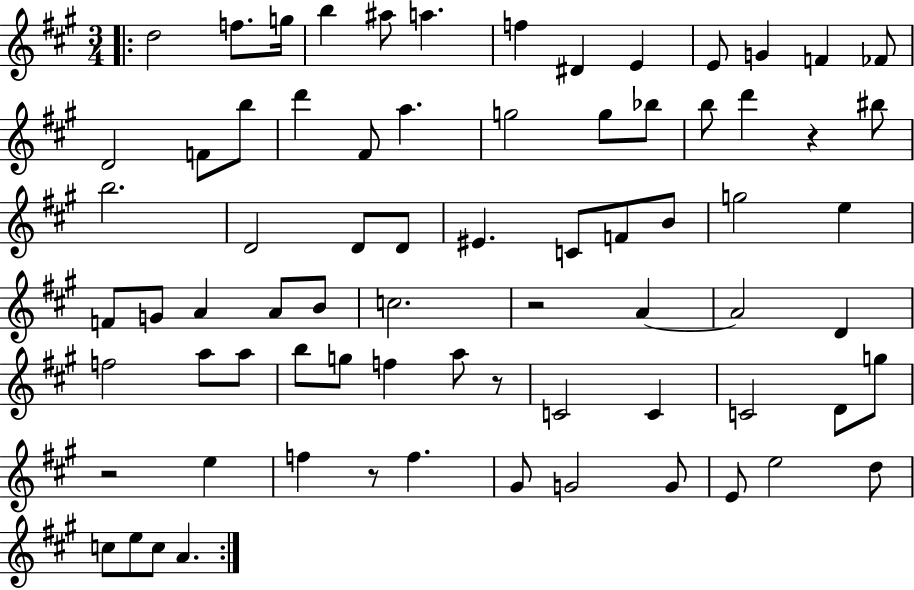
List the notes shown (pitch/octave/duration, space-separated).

D5/h F5/e. G5/s B5/q A#5/e A5/q. F5/q D#4/q E4/q E4/e G4/q F4/q Fb4/e D4/h F4/e B5/e D6/q F#4/e A5/q. G5/h G5/e Bb5/e B5/e D6/q R/q B#5/e B5/h. D4/h D4/e D4/e E#4/q. C4/e F4/e B4/e G5/h E5/q F4/e G4/e A4/q A4/e B4/e C5/h. R/h A4/q A4/h D4/q F5/h A5/e A5/e B5/e G5/e F5/q A5/e R/e C4/h C4/q C4/h D4/e G5/e R/h E5/q F5/q R/e F5/q. G#4/e G4/h G4/e E4/e E5/h D5/e C5/e E5/e C5/e A4/q.